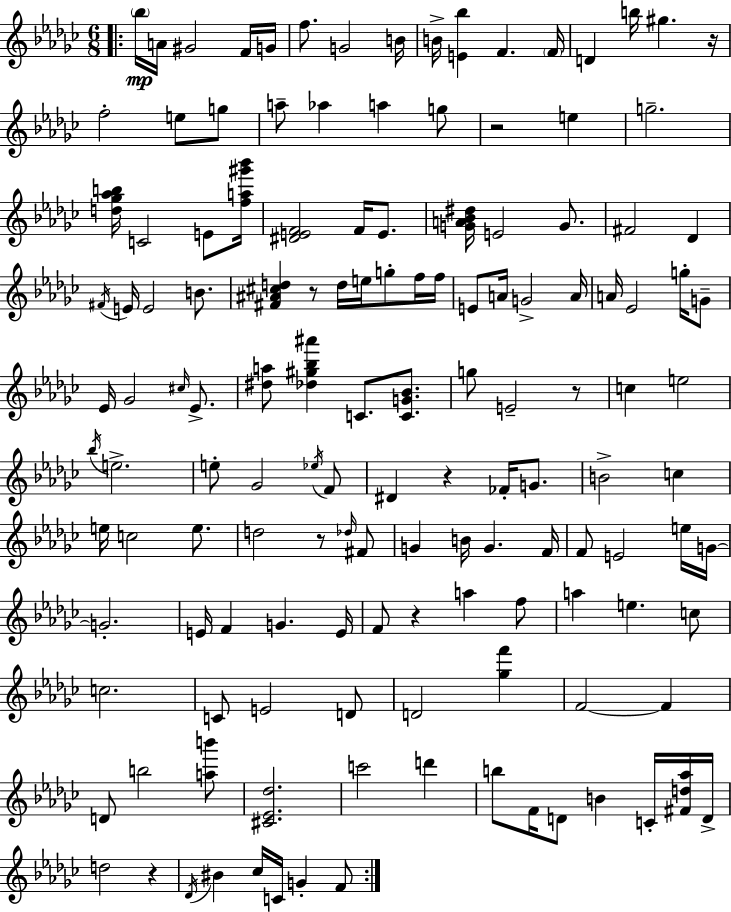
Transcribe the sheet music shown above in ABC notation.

X:1
T:
M:6/8
L:1/8
K:Ebm
|: !mp!b/2 =A/2 ^G4 F/2 =G/2 | f3/2 =G4 =B/2 | !accent!=B/2 [=E_b]2 F3 F/2 | =D2 =b/2 ^g3 z/2 |
.f4 =e =g | !tenuto!=a _a2 =a2 =g | z4 =e2 | !tenuto!=g6 |
[=dga=b]/2 =C4 =E [f=a^g'_b']/2 | [^D=EF]4 F/2 =E3/2 | [=G=AB^d]/2 =E4 =G3/2 | ^F4 D2 |
{/^F/2} =E/2 =E4 =B3/2 | [^F^A^c=d]2 z =d/2 =e/2 .=g =f/2 =f/2 | =E =A/2 !accent!=G4 =A/2 | =A/2 E4 .=g/2 !tenuto!=G |
E/2 G4 {^c/2} !accent!E3/2 | [^d=a] [_d^gb^a']2 =C3/2 [=C=GB]3/2 | =g !tenuto!=E4 z | =c2 =e4 |
{/b/2} !accent!=e6 | .=e G4 {/_e/2} F | ^D2 z2 ._F/2 =G3/2 | !accent!=B4 =c2 |
=e/2 =c4 =e3/2 | =d4 z {_d/2} ^F | =G2 =B/2 =G3 F/2 | F =E4 =e/2 =G/2- |
.=G6 | =E/2 F2 =G3 =E/2 | F z2 =a2 f | =a2 =e3 =c |
=c6 | =C =E4 =D | =D4 [gf']2 | F4- F2 |
=D =b4 [=a=b'] | [^CEd]6 | =c'4 =d'2 | =b F/2 =D =B2 .=C/2 [^F=da]/2 !accent!=D/2 |
=d4 z2 | {/D/2} ^B2 c/2 =C/2 .=G2 F :|